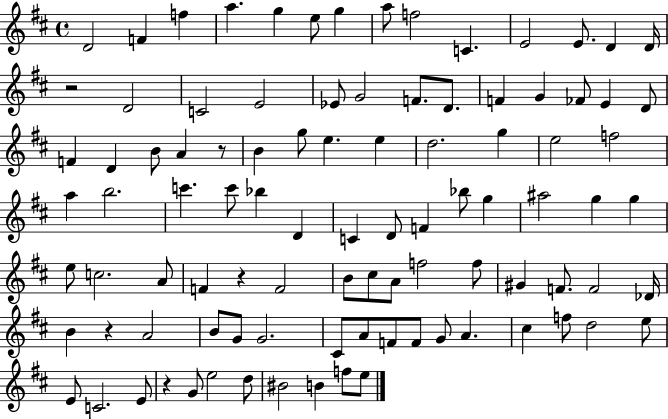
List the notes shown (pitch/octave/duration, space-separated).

D4/h F4/q F5/q A5/q. G5/q E5/e G5/q A5/e F5/h C4/q. E4/h E4/e. D4/q D4/s R/h D4/h C4/h E4/h Eb4/e G4/h F4/e. D4/e. F4/q G4/q Fb4/e E4/q D4/e F4/q D4/q B4/e A4/q R/e B4/q G5/e E5/q. E5/q D5/h. G5/q E5/h F5/h A5/q B5/h. C6/q. C6/e Bb5/q D4/q C4/q D4/e F4/q Bb5/e G5/q A#5/h G5/q G5/q E5/e C5/h. A4/e F4/q R/q F4/h B4/e C#5/e A4/e F5/h F5/e G#4/q F4/e. F4/h Db4/s B4/q R/q A4/h B4/e G4/e G4/h. C#4/e A4/e F4/e F4/e G4/e A4/q. C#5/q F5/e D5/h E5/e E4/e C4/h. E4/e R/q G4/e E5/h D5/e B#4/h B4/q F5/e E5/e